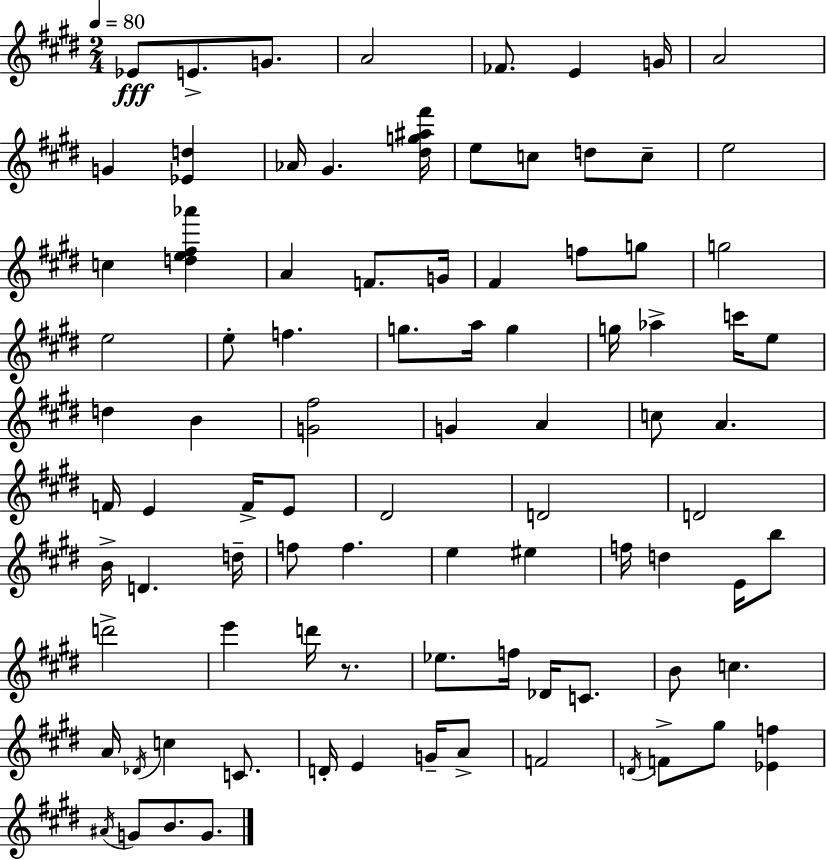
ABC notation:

X:1
T:
M:2/4
L:1/8
Q:1/4=80
K:E
!fff!_E !accent!=E3/2 =G3/2 | A4 | _F3/2 E2 =G/2 | A4 |
=G2 [_E=d]2 | _A/2 G3 [d=g^af']/2 | e =c =d !tenuto!=c | e4 |
=c2 [=def_a']2 | A2 =F3/2 =G/2 | F2 =f =g | =g4 |
e4 | .e =f3 | =g3/2 a/2 =g2 | =g/2 !accent!_a2 =c'/2 e |
=d2 B2 | [=Gf]4 | =G2 A2 | =c A3 |
=F/2 E2 !accent!=F/2 E | D4 | =D4 | =D4 |
!accent!B/2 =D3 !tenuto!=d/2 | =f =f3 | e2 ^e2 | =f/2 =d2 E/2 b |
!accent!=d'4 | e'2 =d'/2 z3/2 | _e3/2 =f/2 _D/2 =C3/2 | B =c3 |
A/2 {/_D/2} =c2 =C3/2 | .=D/2 E2 !tenuto!=G/2 !accent!A | =F4 | {/=D/2} !accent!=F g [_E=f]2 |
{/^A/2} =G B3/2 =G3/2 |]